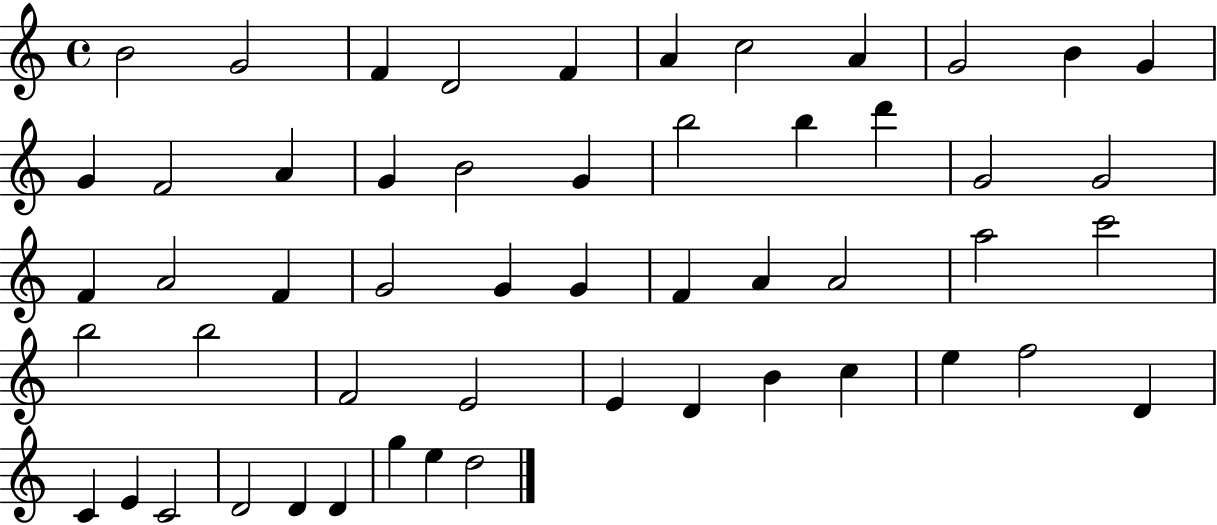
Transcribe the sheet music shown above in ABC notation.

X:1
T:
M:C
L:1/8
K:C
B4 G4 | F2 D4 F2 | A2 c4 A2 | G4 B2 G2 |
G2 F4 A2 | G2 B4 G2 | b4 b2 d'2 | G4 G4 |
F2 A4 F2 | G4 G2 G2 | F2 A2 A4 | a4 c'4 |
b4 b4 | F4 E4 | E2 D2 B2 c2 | e2 f4 D2 |
C2 E2 C4 | D4 D2 D2 | g2 e2 d4 |]